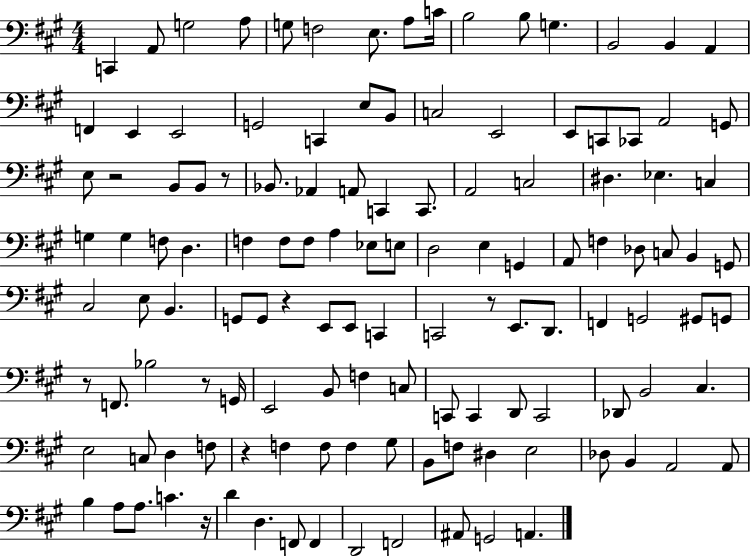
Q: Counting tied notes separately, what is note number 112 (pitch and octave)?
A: D3